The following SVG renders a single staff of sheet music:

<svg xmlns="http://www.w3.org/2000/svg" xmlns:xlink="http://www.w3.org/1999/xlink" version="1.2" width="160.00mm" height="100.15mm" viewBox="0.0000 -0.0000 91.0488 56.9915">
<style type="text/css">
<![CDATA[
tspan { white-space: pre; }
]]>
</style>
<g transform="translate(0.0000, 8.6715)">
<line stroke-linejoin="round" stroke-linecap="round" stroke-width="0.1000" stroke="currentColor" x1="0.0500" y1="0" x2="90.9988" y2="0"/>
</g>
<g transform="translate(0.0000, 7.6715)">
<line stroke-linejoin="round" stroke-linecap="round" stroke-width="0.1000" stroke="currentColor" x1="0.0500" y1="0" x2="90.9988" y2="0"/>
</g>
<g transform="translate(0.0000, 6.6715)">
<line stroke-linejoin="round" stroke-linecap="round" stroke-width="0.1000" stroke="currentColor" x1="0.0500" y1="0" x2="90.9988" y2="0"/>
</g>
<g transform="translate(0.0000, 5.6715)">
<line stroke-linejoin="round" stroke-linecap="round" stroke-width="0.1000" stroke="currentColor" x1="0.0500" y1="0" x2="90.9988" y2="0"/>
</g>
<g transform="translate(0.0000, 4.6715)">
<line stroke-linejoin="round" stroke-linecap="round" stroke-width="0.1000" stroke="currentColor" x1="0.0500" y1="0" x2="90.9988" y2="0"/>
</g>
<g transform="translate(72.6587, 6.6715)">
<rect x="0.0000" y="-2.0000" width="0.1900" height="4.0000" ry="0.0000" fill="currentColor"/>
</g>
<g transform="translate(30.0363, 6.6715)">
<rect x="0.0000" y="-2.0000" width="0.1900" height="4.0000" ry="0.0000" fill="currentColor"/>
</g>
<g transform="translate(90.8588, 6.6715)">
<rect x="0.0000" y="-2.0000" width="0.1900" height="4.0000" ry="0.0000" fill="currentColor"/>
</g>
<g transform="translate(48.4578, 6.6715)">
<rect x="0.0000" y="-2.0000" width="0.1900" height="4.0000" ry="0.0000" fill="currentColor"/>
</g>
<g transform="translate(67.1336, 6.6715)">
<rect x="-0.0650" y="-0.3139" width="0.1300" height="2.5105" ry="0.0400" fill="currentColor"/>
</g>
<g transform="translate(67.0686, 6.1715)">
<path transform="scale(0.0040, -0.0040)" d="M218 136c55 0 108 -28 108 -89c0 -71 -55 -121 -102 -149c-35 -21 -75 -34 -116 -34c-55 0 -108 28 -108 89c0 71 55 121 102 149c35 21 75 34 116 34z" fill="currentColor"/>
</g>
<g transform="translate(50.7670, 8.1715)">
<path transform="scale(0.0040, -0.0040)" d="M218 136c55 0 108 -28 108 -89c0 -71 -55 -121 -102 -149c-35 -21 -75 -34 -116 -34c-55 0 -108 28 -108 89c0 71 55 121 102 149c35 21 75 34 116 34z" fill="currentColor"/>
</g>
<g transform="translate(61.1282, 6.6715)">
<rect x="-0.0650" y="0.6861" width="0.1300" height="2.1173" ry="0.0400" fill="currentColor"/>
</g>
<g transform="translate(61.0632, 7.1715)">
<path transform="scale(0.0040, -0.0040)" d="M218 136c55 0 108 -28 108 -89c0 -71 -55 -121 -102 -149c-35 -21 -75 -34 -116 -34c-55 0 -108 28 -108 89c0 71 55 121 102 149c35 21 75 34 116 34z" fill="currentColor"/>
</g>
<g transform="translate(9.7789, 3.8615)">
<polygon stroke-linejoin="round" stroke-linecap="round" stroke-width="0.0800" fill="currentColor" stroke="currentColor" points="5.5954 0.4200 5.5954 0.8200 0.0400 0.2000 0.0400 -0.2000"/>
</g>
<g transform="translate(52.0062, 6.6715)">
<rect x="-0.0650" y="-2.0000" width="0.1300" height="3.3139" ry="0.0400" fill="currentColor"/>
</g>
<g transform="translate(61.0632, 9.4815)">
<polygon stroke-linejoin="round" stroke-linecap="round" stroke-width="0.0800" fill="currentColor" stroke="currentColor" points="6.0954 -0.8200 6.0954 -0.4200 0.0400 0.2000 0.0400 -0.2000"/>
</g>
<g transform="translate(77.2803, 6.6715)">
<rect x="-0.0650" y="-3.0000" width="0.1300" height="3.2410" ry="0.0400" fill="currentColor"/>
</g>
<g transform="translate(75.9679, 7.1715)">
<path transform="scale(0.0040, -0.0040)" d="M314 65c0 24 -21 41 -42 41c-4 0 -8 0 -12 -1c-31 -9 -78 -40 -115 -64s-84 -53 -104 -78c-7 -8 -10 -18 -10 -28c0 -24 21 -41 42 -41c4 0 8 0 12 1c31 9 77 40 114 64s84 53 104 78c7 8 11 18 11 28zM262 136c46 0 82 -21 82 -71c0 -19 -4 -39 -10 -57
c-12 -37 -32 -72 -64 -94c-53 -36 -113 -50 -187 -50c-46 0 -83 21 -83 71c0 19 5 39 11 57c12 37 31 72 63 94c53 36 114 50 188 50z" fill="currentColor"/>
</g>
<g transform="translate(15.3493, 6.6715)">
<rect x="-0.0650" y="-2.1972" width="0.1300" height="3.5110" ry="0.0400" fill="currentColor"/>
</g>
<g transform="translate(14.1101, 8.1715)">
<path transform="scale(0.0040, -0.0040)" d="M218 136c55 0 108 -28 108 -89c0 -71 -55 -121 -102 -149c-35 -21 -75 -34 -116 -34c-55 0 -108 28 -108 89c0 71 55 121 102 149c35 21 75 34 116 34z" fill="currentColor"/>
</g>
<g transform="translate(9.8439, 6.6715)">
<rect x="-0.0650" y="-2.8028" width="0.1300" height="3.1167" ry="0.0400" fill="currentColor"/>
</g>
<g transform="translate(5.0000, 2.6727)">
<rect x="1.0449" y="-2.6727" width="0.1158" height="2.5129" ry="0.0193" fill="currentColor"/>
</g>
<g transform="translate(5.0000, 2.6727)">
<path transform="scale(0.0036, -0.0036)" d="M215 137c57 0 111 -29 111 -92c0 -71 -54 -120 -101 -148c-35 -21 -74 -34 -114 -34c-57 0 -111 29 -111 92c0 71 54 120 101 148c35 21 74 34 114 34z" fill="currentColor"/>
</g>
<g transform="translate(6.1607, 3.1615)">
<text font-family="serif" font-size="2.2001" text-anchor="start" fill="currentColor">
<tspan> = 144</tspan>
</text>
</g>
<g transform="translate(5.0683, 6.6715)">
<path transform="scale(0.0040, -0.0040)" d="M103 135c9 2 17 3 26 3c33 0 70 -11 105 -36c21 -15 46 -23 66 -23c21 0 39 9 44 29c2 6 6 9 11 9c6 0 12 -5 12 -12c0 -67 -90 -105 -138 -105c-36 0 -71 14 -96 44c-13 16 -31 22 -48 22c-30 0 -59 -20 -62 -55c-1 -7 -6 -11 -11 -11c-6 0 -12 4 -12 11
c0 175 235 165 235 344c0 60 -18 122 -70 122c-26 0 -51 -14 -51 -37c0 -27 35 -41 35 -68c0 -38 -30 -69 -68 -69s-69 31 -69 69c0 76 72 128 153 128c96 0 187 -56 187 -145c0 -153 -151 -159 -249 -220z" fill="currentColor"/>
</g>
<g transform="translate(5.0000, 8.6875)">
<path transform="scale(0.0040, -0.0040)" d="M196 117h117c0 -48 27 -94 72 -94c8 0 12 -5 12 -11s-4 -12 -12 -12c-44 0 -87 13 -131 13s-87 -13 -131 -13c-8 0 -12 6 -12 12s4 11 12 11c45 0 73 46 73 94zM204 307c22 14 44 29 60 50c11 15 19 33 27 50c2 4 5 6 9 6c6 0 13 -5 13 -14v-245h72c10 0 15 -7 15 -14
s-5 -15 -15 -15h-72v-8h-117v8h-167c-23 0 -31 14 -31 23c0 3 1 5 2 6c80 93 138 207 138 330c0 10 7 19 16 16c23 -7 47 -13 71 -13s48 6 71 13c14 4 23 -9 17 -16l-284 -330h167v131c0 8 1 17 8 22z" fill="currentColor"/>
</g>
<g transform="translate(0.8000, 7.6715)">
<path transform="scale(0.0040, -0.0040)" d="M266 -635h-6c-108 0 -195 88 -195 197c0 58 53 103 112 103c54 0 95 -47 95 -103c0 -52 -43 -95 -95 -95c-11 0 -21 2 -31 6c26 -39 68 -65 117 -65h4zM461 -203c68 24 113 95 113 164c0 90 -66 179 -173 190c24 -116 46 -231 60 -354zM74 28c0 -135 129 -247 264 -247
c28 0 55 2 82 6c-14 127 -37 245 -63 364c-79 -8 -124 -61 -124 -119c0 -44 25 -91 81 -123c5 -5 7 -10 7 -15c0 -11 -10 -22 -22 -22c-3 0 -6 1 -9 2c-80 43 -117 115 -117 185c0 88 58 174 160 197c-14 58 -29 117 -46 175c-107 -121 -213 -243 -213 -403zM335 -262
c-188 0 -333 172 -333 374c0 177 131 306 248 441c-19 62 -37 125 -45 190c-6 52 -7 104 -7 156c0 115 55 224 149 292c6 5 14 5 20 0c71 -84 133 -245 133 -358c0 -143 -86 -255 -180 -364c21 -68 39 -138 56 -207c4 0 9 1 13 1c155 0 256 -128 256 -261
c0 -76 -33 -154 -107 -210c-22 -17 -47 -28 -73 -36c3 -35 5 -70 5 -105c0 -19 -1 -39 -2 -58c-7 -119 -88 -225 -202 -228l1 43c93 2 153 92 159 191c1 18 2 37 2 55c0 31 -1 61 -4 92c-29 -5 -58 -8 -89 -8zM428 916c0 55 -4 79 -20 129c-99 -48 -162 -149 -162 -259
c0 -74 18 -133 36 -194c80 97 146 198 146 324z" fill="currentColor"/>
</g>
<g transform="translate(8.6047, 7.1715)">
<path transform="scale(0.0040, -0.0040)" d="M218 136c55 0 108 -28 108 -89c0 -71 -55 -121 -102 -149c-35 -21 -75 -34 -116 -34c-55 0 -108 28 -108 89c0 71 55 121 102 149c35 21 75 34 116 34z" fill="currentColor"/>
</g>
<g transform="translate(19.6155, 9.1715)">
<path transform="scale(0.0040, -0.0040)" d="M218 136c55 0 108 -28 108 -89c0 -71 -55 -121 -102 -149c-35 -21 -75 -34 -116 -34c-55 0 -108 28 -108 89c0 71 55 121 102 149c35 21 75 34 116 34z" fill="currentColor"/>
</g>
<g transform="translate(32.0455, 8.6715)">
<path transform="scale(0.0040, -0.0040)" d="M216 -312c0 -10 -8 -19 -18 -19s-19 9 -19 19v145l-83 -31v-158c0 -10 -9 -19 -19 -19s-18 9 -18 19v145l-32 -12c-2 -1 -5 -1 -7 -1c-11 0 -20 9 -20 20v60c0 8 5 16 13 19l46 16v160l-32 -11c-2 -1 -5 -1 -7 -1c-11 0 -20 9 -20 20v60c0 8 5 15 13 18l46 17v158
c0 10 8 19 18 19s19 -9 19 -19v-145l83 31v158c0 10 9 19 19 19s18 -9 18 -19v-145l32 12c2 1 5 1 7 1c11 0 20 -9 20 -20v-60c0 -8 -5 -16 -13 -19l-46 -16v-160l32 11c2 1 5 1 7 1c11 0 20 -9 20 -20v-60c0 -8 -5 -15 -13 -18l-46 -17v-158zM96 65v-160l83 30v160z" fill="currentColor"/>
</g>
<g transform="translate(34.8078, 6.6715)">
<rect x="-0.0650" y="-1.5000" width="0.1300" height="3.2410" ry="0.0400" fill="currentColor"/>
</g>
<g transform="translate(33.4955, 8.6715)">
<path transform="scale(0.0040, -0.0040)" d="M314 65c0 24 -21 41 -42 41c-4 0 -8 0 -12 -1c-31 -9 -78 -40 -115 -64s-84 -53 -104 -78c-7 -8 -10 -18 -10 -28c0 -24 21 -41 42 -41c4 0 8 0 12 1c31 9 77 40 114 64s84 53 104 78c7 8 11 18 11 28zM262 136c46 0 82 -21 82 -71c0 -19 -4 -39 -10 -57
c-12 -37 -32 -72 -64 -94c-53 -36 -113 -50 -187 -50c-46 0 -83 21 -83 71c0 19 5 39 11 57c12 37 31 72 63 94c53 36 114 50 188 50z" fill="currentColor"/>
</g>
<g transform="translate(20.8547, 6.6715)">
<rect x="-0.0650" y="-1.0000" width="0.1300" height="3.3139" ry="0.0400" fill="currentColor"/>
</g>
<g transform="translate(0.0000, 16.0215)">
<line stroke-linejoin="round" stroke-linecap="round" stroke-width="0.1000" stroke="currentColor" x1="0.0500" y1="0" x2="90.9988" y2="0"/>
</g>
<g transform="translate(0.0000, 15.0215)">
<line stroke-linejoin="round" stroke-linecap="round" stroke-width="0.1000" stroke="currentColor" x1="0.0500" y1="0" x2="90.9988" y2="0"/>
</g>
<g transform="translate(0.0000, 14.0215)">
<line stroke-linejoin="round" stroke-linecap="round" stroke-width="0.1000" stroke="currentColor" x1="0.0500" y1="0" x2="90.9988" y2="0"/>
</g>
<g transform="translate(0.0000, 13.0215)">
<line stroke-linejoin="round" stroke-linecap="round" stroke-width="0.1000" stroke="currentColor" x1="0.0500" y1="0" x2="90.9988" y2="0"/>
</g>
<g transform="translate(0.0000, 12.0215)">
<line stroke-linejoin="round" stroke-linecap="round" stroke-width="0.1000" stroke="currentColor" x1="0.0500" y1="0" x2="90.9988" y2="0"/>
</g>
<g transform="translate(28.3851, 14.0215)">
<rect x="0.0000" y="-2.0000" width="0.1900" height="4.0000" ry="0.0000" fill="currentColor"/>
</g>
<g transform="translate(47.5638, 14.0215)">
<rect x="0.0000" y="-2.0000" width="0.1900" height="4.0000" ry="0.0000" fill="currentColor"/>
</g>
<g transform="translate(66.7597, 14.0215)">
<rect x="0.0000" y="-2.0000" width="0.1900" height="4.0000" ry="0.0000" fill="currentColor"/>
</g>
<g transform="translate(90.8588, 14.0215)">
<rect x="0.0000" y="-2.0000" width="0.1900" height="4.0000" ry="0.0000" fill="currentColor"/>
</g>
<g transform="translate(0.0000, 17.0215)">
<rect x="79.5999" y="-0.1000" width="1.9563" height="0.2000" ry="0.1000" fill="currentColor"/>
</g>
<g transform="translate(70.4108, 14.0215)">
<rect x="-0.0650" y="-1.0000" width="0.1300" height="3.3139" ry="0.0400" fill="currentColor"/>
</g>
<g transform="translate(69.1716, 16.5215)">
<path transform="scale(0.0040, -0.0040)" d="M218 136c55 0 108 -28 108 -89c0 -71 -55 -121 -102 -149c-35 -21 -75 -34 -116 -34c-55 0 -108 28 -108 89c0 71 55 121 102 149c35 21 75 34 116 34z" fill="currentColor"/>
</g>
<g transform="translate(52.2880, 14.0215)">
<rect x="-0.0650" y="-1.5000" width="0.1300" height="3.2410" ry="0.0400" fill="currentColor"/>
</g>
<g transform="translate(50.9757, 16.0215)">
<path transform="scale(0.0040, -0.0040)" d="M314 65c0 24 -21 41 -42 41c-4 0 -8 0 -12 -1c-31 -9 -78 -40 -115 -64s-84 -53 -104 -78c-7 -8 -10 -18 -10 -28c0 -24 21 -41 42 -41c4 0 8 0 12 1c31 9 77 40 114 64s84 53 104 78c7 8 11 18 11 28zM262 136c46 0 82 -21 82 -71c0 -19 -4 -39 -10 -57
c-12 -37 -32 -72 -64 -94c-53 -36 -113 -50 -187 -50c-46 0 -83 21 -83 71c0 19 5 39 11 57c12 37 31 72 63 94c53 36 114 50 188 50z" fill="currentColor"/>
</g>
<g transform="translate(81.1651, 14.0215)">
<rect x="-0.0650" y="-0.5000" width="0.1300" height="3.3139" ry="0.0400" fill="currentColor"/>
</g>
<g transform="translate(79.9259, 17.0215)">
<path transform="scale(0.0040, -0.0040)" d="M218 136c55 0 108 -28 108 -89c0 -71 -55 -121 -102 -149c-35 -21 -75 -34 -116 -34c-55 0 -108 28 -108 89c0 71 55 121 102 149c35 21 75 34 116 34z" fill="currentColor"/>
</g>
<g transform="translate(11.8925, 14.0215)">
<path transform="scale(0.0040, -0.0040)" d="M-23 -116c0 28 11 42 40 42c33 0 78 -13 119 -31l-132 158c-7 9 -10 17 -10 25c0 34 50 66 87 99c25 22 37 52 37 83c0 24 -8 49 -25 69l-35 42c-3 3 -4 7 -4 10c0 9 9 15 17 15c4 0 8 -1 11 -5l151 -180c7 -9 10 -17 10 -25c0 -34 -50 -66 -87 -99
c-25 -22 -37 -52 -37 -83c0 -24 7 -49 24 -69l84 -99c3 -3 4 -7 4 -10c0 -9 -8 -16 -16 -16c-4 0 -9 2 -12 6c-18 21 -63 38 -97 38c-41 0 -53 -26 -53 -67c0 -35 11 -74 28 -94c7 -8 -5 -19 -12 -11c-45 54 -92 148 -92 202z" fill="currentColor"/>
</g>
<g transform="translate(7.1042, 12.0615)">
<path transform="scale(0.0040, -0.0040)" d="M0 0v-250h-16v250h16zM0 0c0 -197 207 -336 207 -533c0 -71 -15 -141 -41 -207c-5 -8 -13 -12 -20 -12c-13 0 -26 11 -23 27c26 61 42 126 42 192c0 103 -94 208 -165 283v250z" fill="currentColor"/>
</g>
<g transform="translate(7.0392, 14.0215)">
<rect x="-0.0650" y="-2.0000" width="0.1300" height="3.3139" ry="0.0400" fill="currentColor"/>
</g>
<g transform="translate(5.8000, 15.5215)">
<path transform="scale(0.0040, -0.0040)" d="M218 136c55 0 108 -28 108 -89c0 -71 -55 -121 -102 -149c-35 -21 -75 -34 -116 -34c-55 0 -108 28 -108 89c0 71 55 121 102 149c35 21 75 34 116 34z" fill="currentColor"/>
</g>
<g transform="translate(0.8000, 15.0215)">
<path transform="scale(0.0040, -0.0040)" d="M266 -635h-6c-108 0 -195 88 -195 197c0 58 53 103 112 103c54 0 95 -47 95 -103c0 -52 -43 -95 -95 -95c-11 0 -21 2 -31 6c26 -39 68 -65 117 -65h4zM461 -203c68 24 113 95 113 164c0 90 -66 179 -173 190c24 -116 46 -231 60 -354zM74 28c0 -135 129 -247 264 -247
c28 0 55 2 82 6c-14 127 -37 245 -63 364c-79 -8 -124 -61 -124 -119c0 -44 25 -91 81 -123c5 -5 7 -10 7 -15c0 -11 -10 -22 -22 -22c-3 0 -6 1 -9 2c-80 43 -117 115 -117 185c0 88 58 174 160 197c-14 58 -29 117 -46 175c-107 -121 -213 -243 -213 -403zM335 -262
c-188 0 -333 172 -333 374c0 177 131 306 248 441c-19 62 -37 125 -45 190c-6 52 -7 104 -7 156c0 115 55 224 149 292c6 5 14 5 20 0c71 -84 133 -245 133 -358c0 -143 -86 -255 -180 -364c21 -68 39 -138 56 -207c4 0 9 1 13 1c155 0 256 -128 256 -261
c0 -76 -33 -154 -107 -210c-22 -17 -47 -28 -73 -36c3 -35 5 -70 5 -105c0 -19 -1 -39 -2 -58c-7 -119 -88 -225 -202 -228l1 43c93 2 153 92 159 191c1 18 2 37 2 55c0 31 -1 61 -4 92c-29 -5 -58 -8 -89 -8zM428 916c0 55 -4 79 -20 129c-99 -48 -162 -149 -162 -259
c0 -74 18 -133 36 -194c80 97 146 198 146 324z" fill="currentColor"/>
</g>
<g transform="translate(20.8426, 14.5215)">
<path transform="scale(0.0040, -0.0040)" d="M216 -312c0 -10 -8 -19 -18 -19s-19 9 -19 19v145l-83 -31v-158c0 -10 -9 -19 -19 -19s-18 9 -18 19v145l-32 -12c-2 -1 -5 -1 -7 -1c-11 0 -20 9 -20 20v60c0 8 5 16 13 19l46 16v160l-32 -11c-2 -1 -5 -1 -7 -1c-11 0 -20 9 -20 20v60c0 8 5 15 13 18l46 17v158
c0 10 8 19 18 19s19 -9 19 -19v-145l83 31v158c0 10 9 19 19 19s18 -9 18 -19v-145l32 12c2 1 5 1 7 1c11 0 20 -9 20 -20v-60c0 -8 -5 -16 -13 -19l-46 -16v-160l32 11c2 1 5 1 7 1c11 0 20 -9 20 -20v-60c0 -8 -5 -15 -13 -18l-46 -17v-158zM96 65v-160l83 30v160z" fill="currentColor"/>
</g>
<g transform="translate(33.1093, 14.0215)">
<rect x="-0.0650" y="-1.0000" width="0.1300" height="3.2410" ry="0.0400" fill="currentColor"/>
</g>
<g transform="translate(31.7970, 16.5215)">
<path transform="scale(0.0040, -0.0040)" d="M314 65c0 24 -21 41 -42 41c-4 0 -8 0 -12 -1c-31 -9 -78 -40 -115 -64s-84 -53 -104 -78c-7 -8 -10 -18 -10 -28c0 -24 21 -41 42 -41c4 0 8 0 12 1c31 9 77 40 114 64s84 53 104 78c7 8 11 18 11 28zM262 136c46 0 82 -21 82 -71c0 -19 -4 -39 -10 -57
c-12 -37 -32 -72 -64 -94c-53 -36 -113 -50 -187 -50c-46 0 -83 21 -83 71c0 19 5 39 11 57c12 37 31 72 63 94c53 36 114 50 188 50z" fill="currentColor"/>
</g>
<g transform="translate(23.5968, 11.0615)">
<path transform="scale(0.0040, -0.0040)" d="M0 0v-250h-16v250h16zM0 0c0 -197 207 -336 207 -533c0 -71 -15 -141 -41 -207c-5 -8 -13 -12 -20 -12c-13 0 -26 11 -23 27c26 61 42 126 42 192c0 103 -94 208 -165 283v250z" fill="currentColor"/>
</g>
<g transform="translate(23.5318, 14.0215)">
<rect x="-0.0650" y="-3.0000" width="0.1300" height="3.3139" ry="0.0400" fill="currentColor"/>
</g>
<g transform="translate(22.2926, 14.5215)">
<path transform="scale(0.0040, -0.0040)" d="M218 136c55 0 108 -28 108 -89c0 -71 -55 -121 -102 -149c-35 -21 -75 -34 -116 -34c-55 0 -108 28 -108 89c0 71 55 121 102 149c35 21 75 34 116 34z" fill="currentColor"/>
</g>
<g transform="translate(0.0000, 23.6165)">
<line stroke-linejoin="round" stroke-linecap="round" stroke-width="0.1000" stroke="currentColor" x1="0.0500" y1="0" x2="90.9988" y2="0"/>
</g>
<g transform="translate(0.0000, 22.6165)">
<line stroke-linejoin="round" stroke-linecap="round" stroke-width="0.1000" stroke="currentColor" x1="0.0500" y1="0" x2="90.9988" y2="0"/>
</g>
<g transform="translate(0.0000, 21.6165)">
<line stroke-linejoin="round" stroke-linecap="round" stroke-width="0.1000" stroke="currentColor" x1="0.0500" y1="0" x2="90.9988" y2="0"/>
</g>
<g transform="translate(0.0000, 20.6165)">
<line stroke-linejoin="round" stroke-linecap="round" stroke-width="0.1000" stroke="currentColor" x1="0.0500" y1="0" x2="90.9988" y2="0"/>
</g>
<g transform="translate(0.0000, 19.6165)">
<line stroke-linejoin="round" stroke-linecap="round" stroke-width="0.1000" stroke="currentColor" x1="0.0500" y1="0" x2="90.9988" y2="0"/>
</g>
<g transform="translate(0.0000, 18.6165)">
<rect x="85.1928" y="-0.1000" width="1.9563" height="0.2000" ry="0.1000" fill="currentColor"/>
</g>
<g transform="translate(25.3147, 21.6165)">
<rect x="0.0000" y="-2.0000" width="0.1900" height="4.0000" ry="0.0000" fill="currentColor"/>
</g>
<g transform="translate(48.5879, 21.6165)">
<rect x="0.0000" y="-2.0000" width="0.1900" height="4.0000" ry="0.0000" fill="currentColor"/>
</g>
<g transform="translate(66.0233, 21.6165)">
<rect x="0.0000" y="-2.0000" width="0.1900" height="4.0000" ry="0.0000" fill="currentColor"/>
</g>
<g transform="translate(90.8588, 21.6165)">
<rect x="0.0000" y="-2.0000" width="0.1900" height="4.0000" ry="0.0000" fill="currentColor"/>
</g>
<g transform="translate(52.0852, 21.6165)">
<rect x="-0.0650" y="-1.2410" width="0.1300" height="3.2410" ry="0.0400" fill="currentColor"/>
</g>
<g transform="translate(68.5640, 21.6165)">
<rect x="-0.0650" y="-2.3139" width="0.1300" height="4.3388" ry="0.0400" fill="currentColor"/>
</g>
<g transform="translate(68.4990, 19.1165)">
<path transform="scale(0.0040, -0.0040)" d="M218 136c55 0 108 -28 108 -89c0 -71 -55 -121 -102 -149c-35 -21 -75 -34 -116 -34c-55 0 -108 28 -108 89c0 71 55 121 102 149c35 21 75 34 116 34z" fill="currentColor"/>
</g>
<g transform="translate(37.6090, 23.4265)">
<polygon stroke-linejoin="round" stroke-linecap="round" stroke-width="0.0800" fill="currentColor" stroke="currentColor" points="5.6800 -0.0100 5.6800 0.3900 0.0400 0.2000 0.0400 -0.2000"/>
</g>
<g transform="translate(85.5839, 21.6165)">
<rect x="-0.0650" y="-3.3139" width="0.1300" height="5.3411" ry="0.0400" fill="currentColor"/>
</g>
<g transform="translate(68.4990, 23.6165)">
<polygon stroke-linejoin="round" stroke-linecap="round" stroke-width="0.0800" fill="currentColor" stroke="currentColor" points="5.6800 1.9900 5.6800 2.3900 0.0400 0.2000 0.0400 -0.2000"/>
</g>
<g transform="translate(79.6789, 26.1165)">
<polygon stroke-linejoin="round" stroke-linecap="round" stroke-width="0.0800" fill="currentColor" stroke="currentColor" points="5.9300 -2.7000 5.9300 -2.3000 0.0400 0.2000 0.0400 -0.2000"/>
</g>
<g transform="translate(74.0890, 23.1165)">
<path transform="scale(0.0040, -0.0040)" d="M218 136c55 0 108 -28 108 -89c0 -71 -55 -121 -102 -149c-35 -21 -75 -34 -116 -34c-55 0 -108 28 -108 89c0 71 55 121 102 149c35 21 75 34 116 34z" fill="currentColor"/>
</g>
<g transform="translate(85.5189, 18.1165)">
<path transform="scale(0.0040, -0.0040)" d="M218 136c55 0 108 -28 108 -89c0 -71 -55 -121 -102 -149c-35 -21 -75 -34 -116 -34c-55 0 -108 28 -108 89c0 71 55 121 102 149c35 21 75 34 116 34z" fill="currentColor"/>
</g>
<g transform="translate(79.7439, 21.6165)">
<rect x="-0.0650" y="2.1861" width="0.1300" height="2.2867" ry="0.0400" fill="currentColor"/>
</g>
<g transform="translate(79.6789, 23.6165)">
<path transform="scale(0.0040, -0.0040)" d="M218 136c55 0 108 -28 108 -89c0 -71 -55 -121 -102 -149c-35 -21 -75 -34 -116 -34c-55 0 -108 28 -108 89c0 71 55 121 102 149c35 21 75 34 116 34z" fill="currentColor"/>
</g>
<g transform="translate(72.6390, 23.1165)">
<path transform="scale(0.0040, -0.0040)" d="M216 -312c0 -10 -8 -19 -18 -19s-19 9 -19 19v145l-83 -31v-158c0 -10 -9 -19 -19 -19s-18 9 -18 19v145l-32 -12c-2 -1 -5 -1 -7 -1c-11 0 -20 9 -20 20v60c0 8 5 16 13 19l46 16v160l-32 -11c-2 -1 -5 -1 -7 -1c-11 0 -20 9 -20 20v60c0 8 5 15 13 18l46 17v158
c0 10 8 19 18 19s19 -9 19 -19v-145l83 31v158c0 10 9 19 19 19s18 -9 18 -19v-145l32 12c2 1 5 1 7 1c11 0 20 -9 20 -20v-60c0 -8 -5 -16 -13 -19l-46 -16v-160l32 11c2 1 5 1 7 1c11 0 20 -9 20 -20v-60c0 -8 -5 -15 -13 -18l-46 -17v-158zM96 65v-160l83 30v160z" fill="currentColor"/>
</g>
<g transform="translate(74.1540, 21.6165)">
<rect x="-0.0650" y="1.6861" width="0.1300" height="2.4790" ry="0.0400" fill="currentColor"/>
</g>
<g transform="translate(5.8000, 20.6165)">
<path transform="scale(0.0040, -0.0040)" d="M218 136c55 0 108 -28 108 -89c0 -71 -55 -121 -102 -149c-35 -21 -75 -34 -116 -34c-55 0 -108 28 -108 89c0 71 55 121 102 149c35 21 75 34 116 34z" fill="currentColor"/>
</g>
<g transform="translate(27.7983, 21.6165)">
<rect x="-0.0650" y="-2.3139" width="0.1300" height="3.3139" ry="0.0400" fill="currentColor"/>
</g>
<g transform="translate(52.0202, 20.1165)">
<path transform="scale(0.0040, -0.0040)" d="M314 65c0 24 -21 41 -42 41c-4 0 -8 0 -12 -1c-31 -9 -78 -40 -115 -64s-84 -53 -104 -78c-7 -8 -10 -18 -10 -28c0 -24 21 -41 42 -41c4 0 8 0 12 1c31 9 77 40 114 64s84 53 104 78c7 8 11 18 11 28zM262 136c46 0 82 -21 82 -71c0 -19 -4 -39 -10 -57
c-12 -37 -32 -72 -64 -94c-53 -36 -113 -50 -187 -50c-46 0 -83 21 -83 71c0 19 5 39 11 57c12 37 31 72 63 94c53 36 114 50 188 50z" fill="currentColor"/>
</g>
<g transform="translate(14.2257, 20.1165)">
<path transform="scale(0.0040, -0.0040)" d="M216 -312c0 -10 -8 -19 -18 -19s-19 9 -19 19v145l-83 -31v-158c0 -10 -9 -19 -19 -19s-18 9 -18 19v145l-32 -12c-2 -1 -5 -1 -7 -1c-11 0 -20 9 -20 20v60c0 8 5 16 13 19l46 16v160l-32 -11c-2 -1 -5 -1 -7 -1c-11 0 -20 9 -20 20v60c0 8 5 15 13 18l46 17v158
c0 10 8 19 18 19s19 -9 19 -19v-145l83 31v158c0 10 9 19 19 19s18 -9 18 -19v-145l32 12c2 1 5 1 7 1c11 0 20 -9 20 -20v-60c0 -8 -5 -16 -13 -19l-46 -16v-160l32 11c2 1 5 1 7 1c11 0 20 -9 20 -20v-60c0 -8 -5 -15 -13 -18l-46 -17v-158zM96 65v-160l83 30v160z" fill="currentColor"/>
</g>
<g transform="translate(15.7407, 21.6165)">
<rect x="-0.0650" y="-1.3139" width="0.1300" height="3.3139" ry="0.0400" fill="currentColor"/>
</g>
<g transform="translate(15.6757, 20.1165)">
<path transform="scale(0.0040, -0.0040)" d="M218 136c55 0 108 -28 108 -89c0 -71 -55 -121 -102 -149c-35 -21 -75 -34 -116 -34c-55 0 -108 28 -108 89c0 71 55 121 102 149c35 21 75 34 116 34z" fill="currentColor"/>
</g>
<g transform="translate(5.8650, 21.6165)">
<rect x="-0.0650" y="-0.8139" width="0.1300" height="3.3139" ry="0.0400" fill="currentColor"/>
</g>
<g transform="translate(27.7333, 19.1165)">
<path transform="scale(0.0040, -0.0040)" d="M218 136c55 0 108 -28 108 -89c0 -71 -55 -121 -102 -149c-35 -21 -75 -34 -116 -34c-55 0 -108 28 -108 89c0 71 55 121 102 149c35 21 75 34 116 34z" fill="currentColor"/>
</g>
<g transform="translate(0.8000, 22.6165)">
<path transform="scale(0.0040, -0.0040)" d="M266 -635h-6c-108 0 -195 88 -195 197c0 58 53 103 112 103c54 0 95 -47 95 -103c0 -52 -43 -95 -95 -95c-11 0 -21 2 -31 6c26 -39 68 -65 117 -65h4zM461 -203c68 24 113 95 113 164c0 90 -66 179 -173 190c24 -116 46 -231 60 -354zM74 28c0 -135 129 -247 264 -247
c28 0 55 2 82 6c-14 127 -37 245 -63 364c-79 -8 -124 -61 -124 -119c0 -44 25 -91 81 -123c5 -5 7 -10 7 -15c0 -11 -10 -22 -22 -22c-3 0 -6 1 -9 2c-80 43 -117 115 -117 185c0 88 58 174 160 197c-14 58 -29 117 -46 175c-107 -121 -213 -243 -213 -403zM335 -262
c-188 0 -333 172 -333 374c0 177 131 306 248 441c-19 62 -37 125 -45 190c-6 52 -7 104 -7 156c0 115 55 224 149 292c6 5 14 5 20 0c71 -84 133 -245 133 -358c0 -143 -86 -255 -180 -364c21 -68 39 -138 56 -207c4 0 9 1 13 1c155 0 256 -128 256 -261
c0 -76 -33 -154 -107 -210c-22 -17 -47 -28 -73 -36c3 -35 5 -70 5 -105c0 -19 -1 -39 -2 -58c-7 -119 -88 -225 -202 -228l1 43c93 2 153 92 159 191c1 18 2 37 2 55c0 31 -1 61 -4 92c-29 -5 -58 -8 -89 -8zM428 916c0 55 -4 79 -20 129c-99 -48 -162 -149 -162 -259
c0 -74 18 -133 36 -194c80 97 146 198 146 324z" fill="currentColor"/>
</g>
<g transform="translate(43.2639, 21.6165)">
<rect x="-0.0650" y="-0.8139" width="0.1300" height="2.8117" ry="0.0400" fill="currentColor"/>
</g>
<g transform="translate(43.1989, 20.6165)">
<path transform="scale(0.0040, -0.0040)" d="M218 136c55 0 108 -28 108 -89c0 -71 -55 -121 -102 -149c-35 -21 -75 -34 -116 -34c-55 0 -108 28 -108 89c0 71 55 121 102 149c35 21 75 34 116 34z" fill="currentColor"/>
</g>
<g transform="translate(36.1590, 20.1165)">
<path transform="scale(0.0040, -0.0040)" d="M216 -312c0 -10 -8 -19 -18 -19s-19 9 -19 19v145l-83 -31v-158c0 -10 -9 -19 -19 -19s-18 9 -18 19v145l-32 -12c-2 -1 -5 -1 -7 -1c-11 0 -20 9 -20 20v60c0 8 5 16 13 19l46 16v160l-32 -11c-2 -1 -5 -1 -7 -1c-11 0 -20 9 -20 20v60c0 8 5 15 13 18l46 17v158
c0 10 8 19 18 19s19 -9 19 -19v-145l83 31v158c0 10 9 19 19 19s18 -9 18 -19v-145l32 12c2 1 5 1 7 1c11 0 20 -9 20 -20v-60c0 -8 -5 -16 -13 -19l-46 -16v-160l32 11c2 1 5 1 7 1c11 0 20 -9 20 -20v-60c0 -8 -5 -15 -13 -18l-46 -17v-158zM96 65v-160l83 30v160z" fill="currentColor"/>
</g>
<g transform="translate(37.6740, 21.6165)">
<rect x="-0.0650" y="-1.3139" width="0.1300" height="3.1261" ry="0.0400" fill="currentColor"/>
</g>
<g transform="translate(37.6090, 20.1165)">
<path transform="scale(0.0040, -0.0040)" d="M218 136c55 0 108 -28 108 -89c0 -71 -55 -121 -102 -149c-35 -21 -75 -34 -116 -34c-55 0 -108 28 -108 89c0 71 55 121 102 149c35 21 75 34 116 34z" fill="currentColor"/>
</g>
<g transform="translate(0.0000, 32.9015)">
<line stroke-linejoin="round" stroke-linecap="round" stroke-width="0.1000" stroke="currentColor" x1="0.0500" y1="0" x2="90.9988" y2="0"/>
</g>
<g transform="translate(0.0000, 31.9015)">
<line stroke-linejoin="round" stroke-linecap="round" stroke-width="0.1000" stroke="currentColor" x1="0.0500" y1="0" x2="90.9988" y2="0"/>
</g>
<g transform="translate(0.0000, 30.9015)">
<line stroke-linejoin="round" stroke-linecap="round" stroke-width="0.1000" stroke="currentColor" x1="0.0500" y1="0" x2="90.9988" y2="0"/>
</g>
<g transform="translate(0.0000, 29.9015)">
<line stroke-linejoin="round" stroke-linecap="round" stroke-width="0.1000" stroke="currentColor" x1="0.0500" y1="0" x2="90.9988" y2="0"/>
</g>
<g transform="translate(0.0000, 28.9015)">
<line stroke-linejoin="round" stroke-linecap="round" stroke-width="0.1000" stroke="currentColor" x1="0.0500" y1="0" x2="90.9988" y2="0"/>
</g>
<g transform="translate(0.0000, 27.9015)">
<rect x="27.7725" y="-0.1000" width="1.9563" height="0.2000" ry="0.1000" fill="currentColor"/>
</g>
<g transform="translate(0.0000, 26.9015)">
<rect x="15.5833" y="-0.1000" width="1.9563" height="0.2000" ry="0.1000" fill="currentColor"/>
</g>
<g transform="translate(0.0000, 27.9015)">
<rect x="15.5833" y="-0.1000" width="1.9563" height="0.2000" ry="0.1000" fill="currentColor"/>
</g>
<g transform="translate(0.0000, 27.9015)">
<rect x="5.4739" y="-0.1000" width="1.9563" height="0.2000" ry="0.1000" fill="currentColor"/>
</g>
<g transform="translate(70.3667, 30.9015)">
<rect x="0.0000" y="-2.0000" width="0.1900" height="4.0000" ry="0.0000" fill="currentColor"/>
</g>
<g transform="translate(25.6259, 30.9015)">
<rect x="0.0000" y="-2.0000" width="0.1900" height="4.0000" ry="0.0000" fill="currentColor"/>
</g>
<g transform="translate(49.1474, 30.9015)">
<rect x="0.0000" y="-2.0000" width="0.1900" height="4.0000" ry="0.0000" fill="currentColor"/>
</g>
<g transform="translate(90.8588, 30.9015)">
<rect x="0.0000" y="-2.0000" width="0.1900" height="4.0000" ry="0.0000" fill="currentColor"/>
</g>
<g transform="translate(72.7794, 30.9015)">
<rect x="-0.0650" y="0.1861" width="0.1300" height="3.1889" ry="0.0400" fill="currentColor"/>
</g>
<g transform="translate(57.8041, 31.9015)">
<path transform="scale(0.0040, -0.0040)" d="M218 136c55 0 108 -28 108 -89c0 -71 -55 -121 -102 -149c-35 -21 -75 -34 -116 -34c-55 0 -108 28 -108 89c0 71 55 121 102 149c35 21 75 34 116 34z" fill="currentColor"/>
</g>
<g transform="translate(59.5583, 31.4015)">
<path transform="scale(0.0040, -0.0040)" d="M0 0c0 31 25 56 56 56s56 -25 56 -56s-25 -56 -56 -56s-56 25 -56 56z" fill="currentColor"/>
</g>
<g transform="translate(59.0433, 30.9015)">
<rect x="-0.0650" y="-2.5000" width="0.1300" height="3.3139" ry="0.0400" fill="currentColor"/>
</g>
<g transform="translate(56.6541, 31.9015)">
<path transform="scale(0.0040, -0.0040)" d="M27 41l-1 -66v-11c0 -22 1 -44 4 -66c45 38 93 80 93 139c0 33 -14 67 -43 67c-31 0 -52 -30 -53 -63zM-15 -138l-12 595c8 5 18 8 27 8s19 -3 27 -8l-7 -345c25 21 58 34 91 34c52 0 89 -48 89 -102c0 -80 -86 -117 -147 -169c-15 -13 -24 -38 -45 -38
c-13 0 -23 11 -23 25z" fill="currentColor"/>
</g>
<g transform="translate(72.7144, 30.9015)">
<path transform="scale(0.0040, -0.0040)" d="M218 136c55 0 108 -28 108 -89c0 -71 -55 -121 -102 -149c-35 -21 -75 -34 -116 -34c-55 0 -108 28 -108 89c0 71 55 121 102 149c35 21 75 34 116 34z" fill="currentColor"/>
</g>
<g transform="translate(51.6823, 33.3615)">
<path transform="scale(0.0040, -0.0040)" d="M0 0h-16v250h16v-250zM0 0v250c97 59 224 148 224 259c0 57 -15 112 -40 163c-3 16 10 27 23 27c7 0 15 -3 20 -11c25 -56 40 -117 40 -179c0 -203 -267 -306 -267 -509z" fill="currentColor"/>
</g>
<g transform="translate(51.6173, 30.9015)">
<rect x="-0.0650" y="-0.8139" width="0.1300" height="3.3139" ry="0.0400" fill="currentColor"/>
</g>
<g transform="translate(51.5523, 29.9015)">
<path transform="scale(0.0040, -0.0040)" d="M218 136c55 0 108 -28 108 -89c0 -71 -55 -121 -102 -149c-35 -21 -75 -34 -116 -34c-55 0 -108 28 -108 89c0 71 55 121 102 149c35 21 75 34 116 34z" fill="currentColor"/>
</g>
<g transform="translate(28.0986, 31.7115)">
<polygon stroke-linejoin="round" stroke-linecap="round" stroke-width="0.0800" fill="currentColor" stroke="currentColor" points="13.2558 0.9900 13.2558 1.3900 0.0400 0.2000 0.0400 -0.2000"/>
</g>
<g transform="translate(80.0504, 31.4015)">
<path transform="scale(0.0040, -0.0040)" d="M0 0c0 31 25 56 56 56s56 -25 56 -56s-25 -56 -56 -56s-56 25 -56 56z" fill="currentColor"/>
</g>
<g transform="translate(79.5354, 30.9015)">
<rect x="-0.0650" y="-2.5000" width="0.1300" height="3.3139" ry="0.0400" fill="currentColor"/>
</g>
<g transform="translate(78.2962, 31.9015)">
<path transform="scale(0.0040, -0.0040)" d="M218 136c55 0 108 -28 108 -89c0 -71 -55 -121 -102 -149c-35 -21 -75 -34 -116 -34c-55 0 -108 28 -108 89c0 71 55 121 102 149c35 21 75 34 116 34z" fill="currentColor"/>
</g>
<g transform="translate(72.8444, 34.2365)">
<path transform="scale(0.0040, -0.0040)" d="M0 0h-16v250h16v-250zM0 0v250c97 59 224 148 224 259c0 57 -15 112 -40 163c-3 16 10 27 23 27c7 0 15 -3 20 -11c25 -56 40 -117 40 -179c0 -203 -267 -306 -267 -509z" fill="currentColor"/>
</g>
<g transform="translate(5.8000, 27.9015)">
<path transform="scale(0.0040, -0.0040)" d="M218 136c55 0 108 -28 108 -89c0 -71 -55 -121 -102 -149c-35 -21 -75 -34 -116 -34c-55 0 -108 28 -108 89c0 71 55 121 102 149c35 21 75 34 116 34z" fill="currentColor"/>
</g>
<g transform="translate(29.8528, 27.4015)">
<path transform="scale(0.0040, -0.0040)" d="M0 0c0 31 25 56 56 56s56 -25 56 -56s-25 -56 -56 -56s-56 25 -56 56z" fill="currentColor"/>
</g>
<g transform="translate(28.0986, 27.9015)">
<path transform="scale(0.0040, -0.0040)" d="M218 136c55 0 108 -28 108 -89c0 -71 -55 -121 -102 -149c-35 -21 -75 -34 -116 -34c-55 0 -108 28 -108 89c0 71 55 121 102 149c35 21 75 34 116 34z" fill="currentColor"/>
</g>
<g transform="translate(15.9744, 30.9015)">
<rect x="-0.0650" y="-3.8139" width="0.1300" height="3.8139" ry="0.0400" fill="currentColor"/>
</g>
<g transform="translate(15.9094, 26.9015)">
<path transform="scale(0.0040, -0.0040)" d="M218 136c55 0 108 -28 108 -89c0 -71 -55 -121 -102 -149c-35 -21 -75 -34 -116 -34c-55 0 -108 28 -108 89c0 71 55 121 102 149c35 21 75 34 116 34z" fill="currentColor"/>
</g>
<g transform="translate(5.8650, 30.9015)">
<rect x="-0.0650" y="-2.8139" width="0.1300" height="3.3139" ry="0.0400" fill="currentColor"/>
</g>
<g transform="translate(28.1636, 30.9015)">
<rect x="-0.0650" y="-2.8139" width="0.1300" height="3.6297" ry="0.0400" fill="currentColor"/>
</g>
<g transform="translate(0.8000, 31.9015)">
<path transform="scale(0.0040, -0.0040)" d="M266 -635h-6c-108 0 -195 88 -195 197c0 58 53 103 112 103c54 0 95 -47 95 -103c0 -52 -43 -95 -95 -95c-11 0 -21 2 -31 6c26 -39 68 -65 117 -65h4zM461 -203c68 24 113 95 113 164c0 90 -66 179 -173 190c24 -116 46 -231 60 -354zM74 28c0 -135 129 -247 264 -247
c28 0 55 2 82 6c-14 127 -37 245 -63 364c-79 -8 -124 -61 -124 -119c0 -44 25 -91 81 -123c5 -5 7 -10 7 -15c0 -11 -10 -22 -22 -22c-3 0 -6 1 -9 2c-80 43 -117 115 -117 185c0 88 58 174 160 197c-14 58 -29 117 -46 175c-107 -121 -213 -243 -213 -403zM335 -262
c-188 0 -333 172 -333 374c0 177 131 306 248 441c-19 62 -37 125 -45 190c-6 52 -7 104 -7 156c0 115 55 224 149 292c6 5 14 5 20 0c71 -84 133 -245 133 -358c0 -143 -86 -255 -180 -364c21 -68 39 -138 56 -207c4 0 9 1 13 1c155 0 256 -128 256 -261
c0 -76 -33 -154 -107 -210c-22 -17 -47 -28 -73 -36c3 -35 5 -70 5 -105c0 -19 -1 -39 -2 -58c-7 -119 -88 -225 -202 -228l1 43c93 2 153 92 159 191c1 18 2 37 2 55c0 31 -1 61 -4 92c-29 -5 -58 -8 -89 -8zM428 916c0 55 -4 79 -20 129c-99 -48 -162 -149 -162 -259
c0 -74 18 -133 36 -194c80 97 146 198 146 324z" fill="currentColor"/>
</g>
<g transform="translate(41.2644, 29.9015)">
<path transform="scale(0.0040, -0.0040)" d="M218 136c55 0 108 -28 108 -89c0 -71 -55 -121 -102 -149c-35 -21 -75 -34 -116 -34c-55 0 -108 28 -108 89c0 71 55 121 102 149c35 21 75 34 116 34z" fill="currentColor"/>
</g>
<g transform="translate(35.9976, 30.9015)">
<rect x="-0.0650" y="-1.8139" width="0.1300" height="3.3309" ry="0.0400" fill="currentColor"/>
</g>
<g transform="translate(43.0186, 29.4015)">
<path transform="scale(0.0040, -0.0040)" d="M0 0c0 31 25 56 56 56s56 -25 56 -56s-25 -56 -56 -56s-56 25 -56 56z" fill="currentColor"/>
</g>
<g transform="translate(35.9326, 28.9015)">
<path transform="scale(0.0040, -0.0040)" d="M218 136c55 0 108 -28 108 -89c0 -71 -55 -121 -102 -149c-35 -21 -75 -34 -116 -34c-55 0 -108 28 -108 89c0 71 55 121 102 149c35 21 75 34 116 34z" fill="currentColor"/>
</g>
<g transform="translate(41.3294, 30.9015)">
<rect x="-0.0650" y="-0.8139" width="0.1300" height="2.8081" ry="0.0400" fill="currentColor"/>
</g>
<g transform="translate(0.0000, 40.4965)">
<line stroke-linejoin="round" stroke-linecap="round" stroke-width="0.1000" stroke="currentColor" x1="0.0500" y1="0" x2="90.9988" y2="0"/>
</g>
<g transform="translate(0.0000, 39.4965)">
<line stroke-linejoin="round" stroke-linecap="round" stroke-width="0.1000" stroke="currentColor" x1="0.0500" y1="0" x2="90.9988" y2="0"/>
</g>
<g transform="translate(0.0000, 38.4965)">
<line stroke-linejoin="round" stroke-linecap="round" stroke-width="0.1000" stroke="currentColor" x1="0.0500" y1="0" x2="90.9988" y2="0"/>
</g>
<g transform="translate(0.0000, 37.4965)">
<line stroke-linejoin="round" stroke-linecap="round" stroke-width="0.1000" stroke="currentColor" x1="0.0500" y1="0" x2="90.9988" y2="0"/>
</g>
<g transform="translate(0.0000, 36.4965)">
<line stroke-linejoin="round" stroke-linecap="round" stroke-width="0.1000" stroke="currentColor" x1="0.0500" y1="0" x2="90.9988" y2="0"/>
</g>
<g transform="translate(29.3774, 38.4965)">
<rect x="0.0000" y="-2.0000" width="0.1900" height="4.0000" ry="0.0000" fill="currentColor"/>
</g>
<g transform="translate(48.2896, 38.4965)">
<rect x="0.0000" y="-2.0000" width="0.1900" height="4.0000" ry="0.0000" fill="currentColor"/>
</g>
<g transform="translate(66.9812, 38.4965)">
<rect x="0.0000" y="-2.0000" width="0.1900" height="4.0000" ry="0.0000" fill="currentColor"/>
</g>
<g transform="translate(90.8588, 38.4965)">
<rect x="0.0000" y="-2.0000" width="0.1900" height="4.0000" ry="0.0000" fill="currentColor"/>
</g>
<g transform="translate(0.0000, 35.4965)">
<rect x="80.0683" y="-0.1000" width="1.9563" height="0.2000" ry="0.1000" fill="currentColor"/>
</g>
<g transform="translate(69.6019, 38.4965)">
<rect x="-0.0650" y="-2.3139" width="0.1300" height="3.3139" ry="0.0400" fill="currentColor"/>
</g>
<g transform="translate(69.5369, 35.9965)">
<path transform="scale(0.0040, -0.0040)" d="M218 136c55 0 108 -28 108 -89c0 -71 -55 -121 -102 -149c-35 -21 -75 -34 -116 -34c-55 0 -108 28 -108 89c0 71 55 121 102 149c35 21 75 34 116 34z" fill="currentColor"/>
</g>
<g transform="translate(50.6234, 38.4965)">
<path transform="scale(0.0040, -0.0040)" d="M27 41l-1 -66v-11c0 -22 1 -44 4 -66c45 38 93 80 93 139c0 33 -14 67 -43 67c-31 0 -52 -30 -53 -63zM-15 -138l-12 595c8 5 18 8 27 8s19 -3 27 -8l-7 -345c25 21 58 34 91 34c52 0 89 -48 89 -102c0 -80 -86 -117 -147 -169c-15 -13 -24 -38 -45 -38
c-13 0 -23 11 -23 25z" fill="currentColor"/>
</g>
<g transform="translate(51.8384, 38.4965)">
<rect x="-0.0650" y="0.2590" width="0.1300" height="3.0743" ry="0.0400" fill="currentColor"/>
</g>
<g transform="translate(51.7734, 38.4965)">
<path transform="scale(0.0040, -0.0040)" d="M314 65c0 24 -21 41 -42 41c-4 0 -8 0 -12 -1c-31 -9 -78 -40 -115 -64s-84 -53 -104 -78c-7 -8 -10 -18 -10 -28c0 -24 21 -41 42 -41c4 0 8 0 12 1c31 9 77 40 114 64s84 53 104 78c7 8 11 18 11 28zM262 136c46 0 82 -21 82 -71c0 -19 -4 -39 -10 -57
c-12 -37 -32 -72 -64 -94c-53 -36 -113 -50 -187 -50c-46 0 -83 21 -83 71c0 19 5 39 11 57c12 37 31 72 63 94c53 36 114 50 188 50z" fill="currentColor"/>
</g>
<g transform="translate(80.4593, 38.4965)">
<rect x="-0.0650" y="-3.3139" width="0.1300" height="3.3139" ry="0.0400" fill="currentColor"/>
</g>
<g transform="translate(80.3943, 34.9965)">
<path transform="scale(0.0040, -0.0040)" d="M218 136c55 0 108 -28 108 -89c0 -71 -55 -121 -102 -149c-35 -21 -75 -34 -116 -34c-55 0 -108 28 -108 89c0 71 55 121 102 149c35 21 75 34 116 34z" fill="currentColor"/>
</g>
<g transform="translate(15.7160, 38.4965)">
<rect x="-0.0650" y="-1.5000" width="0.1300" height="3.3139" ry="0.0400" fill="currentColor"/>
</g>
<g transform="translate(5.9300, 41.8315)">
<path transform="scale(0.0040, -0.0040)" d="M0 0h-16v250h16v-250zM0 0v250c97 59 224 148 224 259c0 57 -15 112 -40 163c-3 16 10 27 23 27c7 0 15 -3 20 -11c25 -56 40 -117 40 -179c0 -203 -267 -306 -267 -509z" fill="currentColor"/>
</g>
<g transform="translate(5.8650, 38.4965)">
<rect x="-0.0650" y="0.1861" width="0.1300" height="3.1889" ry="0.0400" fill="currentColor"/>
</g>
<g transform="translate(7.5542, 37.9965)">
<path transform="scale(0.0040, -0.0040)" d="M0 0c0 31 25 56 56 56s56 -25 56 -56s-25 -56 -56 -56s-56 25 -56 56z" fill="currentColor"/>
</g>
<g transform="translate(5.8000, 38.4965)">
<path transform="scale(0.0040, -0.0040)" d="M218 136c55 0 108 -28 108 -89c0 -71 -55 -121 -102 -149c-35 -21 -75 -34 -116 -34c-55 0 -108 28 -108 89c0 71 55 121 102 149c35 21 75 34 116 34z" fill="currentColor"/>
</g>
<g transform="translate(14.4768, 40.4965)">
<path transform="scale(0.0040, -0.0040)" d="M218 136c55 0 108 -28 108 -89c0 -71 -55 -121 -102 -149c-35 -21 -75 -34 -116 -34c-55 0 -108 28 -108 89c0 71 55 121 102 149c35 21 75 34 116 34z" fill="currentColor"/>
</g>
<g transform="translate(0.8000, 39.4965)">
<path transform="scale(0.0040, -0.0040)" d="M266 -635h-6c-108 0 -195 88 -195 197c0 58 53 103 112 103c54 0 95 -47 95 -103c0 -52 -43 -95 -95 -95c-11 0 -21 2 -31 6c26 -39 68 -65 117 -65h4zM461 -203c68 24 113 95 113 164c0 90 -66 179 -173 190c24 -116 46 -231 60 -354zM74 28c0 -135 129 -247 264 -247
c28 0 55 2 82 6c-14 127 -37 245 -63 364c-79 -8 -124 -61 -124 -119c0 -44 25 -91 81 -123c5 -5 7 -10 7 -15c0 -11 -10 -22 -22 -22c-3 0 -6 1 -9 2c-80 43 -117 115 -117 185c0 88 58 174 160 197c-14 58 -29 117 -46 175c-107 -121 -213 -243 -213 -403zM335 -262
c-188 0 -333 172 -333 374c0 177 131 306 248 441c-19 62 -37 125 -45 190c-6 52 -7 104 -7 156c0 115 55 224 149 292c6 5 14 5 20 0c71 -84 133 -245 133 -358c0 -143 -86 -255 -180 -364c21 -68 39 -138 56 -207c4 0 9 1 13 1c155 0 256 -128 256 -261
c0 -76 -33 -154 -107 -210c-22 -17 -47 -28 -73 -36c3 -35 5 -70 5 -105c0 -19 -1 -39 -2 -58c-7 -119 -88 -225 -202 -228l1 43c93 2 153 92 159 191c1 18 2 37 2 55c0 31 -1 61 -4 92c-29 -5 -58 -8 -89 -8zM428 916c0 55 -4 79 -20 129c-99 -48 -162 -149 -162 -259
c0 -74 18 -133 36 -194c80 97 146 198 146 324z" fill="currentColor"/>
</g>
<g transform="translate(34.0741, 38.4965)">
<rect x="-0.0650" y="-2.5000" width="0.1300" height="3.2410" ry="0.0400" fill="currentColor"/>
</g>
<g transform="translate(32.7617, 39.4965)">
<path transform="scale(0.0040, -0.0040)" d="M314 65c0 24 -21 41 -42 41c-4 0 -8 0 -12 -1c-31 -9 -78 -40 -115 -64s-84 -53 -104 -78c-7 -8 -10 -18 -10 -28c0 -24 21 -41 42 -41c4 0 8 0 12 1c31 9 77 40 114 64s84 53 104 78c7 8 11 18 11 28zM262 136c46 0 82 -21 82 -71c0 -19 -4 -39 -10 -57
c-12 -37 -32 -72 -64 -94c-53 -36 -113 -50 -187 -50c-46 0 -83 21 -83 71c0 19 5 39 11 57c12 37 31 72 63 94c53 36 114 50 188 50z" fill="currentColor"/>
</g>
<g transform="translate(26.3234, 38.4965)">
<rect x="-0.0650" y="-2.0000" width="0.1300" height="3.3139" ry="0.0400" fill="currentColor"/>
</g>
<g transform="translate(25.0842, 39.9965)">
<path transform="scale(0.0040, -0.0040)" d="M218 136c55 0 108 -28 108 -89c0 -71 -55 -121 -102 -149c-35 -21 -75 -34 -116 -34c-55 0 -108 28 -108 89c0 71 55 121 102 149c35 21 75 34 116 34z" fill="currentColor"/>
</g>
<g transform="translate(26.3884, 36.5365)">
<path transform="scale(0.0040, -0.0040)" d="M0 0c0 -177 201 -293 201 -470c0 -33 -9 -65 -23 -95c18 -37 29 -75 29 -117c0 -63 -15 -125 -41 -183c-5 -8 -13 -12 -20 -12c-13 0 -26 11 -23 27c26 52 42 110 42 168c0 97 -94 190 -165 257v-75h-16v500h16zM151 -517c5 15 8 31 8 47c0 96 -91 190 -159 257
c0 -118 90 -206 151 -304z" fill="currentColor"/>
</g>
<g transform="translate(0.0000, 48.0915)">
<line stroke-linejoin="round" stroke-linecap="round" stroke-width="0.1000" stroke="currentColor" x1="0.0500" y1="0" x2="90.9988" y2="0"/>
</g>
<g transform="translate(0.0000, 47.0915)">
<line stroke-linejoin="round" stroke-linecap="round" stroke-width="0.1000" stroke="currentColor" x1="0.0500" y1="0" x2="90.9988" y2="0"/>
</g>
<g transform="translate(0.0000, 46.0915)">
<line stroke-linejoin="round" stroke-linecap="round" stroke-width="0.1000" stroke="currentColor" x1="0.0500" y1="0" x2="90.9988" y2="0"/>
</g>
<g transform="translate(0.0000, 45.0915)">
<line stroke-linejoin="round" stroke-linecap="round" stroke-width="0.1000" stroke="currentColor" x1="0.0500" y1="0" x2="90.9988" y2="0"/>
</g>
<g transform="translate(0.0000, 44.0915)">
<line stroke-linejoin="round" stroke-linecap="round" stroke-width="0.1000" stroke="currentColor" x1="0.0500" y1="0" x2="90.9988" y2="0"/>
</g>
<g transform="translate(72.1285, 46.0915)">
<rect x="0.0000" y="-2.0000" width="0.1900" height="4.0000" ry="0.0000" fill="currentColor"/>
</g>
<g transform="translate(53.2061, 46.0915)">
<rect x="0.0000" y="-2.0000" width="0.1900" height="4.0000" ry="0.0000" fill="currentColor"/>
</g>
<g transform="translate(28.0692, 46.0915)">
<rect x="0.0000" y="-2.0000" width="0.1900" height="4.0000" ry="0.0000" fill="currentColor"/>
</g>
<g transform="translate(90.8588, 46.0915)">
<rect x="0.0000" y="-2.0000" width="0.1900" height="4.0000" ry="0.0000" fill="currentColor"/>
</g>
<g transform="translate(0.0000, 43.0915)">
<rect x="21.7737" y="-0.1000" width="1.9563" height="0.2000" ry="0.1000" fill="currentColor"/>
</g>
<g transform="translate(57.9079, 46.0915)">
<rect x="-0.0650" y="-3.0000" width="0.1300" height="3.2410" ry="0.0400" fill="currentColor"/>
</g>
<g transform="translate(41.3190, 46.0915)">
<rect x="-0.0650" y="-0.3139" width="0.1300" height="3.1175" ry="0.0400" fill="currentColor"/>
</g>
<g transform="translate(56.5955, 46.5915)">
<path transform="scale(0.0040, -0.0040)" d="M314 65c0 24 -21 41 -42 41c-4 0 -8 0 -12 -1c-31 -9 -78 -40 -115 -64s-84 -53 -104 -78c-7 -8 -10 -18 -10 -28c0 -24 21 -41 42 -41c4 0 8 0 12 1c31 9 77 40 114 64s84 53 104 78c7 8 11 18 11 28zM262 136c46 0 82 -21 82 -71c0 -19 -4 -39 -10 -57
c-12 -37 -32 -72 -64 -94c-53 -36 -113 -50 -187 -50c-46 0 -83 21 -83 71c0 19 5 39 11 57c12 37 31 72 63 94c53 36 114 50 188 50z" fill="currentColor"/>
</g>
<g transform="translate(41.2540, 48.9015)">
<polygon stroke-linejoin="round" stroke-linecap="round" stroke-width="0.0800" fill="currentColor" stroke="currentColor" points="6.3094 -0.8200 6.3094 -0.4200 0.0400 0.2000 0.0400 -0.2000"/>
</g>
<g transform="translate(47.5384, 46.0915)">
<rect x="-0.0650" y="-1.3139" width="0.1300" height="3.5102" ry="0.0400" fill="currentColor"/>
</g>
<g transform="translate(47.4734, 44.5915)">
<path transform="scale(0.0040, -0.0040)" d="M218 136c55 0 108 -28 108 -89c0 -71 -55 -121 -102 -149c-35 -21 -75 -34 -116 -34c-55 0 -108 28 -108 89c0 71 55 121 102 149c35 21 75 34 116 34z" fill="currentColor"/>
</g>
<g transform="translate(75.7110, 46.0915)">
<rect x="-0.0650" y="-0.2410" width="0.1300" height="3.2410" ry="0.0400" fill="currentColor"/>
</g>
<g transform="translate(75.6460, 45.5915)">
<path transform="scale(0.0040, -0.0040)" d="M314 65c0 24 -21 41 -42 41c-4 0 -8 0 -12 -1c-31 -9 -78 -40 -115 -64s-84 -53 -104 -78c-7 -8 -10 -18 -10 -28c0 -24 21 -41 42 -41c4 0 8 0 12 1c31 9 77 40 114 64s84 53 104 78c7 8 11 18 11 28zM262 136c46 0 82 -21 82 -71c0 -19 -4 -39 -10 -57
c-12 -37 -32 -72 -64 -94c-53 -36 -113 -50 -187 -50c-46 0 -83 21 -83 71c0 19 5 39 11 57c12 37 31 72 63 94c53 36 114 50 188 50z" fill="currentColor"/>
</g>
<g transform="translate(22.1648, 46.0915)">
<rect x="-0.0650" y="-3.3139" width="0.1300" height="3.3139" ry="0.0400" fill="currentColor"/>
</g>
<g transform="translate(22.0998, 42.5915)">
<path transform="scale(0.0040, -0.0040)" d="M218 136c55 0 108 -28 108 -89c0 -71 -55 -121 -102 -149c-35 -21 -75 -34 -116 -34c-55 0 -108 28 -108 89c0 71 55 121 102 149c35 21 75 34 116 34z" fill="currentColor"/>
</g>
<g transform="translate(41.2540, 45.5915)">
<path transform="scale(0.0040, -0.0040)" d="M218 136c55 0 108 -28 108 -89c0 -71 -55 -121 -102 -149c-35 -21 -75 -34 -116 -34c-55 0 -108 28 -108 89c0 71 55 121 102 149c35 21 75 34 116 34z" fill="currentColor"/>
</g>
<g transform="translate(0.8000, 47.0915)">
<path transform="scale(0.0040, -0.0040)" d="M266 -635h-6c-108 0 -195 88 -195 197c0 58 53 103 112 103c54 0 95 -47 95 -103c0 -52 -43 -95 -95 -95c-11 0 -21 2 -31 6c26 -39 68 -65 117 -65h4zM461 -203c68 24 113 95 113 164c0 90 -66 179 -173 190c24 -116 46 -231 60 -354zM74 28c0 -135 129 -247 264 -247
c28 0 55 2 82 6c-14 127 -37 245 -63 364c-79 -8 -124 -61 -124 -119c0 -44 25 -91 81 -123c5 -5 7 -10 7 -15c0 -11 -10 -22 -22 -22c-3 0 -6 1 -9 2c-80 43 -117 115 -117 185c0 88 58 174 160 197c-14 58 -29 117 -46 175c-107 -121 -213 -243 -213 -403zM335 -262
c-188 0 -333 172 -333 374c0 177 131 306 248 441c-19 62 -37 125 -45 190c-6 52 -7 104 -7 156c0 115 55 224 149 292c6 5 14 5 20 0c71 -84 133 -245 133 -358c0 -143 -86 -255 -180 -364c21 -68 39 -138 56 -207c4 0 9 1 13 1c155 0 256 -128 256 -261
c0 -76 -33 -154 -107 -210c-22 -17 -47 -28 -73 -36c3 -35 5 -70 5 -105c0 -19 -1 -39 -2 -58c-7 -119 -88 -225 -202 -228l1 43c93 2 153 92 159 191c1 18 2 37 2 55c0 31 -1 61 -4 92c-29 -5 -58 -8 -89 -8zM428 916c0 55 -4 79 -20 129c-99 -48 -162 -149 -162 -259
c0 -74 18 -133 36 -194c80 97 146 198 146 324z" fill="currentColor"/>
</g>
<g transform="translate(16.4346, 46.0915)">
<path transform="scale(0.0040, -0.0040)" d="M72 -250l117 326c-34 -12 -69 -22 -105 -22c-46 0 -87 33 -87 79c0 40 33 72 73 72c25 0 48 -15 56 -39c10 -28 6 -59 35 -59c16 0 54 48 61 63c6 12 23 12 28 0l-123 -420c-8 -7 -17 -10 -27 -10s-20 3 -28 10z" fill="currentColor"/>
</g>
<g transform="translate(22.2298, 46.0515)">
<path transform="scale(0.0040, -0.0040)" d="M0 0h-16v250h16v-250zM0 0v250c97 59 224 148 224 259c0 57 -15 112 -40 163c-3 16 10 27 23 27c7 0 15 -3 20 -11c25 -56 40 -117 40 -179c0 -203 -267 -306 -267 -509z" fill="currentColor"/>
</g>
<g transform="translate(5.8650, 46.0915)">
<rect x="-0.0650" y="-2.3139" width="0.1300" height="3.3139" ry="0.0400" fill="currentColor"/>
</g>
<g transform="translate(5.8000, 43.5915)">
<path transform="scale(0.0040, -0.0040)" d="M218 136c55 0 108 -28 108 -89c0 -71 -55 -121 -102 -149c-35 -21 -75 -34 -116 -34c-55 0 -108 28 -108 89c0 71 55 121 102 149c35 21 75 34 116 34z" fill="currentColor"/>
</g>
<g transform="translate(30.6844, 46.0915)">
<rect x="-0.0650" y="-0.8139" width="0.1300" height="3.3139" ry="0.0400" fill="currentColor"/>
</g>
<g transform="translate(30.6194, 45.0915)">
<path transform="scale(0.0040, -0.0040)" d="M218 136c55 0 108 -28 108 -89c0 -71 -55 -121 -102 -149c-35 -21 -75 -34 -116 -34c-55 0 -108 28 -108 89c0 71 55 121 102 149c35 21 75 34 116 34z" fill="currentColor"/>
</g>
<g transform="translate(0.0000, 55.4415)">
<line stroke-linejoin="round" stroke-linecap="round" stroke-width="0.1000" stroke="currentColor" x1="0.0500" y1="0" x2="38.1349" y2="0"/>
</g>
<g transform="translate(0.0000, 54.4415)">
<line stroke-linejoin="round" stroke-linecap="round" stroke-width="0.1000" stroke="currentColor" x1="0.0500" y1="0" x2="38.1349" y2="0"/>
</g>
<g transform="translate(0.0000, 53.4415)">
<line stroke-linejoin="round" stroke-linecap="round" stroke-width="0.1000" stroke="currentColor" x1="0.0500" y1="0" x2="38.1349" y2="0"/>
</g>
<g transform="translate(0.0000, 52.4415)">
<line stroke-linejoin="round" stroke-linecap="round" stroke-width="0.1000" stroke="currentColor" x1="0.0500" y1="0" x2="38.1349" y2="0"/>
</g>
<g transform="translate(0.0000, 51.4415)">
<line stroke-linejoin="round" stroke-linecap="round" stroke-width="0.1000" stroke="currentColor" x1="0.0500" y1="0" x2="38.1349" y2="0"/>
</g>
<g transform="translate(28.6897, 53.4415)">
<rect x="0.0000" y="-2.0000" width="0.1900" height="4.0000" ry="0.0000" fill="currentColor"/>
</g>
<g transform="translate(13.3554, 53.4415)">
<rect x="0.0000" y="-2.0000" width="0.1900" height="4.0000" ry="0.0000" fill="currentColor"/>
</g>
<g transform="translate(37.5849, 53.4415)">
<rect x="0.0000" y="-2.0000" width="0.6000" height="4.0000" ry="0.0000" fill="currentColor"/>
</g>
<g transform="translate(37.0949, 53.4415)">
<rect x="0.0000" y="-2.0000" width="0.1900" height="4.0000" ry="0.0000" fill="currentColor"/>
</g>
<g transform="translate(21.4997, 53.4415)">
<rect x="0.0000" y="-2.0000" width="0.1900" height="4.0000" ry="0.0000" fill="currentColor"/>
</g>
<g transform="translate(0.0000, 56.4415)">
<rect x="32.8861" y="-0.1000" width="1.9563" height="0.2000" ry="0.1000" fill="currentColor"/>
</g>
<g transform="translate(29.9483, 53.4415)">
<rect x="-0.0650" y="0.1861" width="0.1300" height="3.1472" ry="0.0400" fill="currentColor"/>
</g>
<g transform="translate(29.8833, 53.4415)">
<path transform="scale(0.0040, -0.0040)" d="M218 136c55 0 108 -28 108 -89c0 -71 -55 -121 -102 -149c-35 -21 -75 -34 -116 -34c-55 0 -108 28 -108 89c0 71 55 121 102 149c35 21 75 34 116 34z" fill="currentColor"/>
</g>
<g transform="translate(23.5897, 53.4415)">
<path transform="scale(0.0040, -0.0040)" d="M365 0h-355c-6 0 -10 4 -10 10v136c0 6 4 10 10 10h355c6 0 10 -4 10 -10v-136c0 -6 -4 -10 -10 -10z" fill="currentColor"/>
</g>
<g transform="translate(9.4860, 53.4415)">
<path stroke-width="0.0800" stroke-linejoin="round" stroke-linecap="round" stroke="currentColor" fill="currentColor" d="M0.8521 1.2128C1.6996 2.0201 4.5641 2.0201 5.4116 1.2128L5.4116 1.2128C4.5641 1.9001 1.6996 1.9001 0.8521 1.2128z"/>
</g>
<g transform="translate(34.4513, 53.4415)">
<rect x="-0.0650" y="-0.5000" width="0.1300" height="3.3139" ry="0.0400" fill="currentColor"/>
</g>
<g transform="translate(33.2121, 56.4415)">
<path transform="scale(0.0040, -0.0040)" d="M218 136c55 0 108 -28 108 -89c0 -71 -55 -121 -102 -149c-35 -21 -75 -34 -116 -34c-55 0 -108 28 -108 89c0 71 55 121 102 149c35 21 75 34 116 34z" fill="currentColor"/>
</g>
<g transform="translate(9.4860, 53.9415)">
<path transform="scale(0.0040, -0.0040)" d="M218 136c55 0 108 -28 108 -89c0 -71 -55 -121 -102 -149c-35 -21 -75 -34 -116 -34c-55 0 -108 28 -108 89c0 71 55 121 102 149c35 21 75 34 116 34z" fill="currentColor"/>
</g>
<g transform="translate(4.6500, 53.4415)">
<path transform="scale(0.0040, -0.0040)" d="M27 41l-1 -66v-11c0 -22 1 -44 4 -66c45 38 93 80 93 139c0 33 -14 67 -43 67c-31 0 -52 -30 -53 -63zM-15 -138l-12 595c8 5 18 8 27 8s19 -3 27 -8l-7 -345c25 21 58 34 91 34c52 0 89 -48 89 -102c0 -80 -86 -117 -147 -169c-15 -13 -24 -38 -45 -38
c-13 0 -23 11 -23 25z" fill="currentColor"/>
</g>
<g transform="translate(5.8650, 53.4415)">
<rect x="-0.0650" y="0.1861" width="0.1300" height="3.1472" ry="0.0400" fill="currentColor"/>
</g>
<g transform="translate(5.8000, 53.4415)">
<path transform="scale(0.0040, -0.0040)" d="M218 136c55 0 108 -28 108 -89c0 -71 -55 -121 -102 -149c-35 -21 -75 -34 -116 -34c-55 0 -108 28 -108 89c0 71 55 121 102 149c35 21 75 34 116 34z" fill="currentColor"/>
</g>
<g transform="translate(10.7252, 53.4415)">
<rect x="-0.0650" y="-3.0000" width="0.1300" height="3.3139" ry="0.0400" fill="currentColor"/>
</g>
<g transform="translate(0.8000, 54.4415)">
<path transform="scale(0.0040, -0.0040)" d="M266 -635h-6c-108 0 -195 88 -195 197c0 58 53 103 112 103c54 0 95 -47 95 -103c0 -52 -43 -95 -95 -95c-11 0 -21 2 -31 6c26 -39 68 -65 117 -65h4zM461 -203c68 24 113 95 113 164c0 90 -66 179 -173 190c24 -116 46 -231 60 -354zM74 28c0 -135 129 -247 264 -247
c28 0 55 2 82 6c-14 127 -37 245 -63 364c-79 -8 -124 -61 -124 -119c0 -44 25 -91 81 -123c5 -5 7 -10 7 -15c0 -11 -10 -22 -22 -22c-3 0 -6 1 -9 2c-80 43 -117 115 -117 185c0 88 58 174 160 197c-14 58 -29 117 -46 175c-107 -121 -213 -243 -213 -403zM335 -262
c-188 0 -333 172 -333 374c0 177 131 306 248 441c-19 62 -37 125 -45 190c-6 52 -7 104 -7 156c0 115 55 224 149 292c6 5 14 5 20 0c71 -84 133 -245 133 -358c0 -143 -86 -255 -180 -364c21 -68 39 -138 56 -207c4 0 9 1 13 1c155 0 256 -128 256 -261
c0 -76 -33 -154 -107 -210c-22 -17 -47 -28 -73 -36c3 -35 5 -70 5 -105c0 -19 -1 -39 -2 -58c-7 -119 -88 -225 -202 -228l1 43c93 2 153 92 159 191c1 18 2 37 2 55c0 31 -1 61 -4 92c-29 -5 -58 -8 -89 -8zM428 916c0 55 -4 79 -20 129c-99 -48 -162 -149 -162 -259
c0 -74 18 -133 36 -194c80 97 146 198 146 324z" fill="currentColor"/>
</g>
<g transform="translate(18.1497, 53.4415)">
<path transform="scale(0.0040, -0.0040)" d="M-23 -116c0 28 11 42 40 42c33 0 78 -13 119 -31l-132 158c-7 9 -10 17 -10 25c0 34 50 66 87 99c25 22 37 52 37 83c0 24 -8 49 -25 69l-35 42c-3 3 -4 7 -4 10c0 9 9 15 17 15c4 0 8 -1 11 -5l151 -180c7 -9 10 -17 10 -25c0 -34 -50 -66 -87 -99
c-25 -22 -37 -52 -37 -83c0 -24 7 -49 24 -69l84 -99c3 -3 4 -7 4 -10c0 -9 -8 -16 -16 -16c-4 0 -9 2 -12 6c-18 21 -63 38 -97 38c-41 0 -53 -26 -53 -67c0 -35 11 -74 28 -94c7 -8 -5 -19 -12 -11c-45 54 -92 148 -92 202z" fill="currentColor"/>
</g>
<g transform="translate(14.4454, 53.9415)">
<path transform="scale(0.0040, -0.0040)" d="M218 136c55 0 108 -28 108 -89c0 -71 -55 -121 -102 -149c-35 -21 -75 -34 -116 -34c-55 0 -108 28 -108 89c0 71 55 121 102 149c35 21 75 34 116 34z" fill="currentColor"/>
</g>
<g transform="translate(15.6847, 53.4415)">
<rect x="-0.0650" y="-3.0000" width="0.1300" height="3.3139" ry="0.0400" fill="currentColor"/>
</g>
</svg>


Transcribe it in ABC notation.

X:1
T:
M:2/4
L:1/8
Q:1/4=144
K:C
A F D2 | ^E4 | F2 A c | A4 |
F z2 ^A | D4 | E4 | D2 C2 |
d2 ^e2 | g2 ^e d | e4 | g ^F E b |
a2 c'2 | a3/2 f d3/2 | d _G3 | B G3 |
B3/2 E2 F/2 | G4 | _B4 | g2 b2 |
g2 z b | d2 c e | A4 | c4 |
_B2 A2- | A2 z2 | z4 | B2 C2 |]